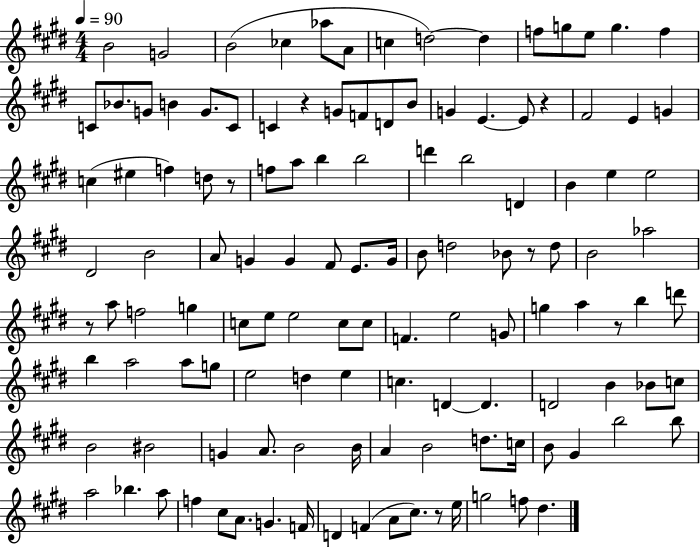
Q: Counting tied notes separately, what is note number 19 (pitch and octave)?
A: G4